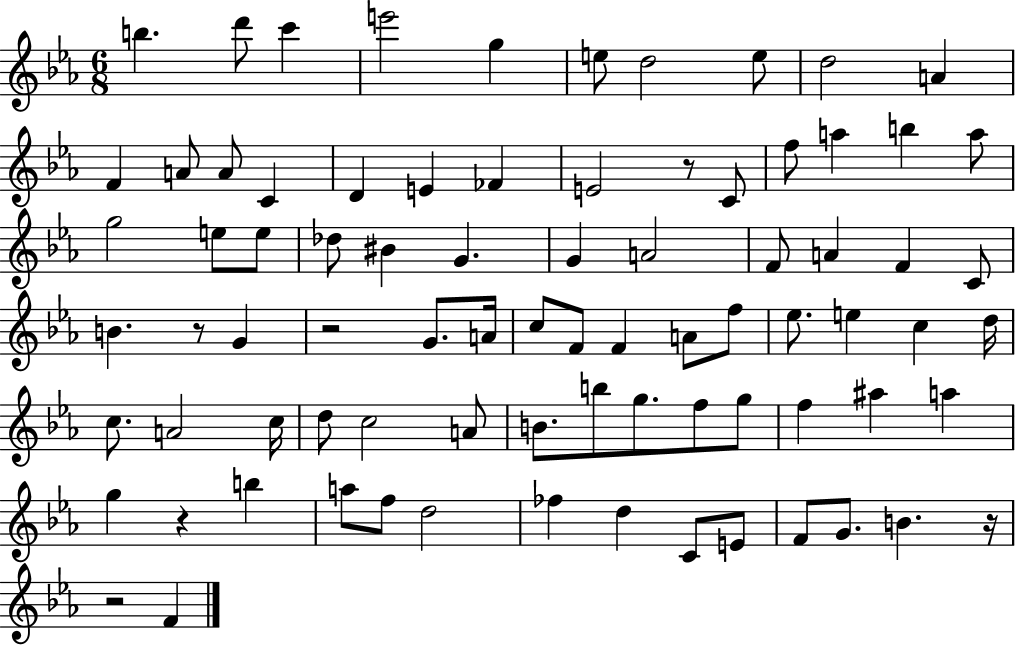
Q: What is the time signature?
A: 6/8